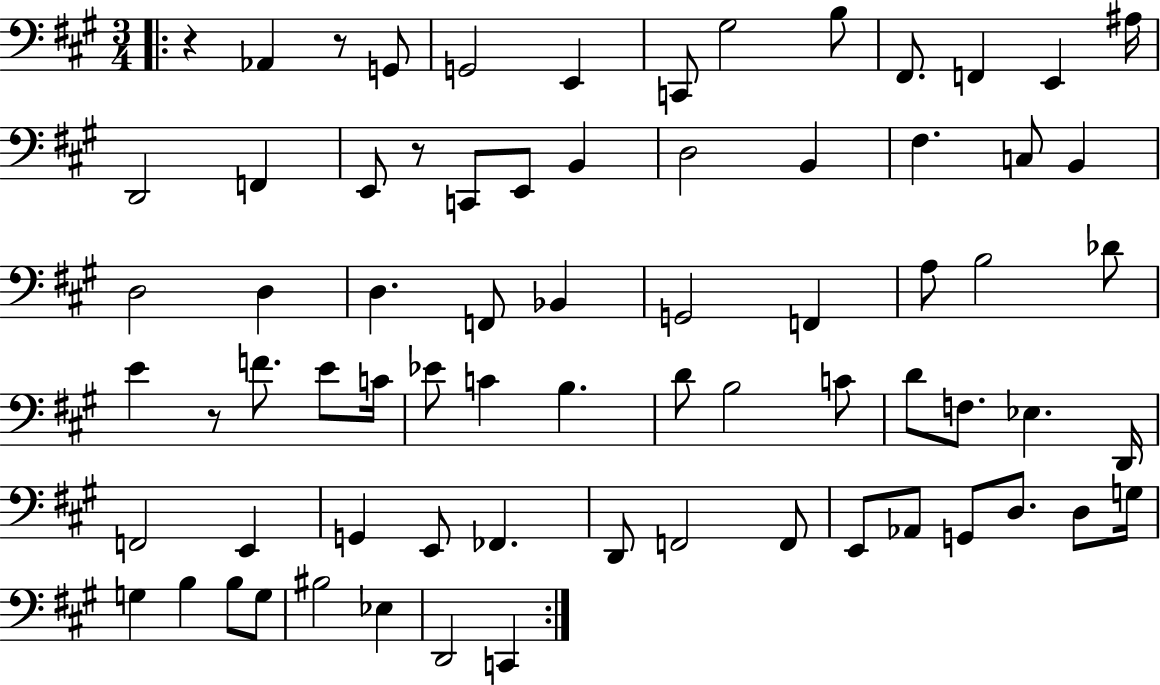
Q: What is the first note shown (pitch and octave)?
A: Ab2